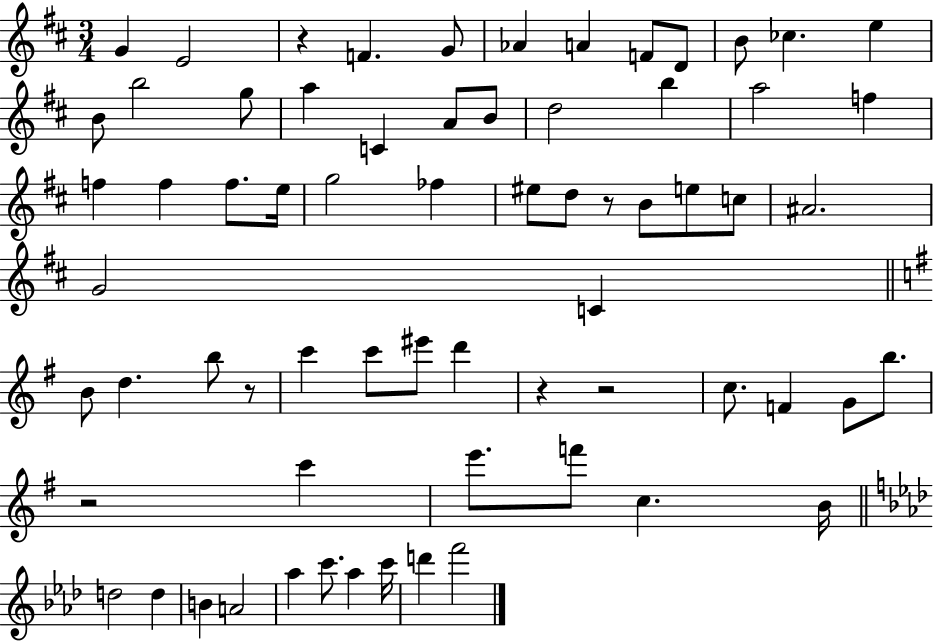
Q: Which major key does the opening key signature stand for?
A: D major